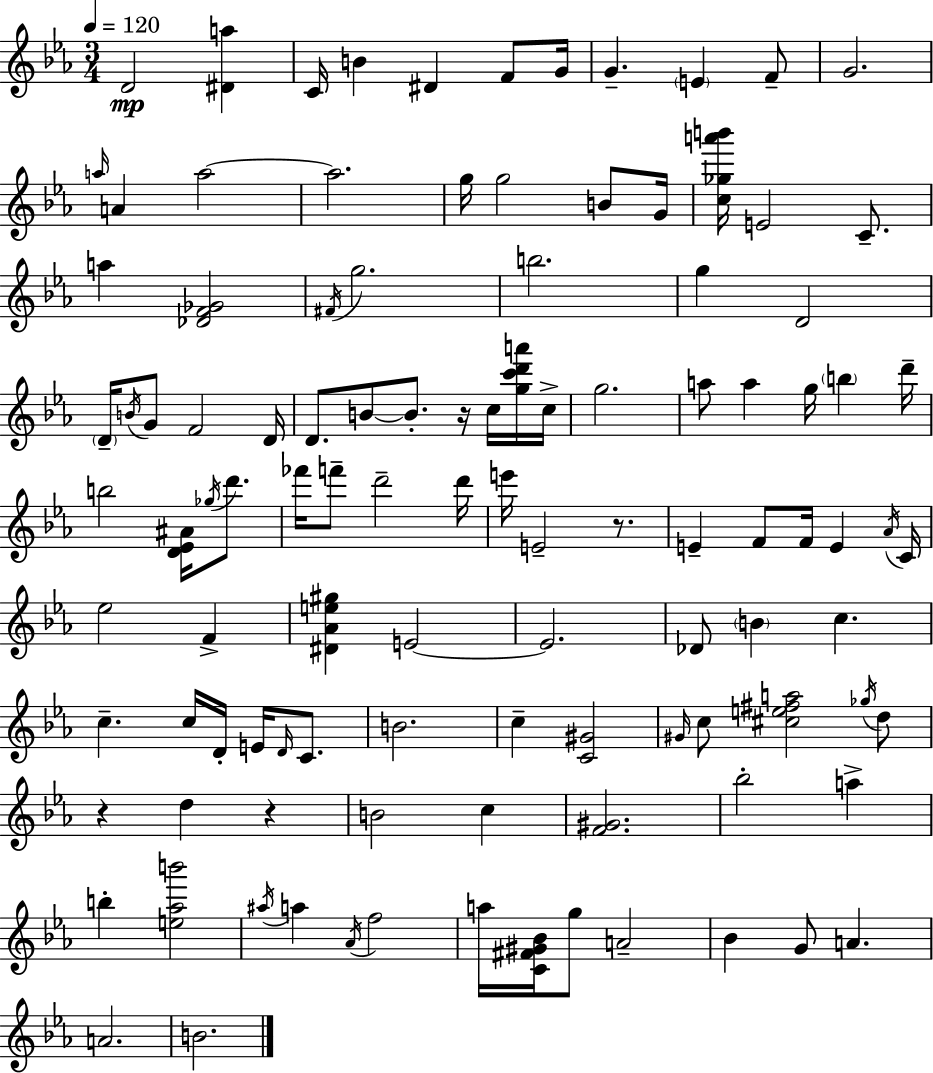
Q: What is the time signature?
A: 3/4